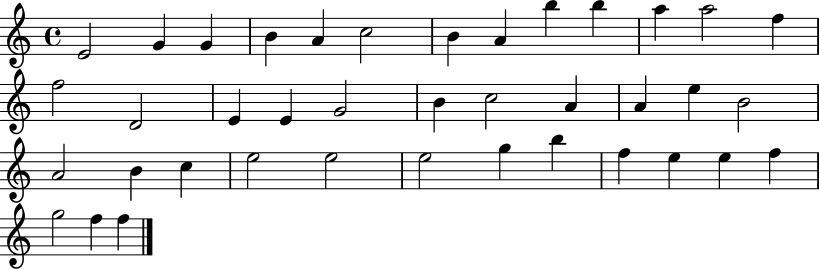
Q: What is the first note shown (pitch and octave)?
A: E4